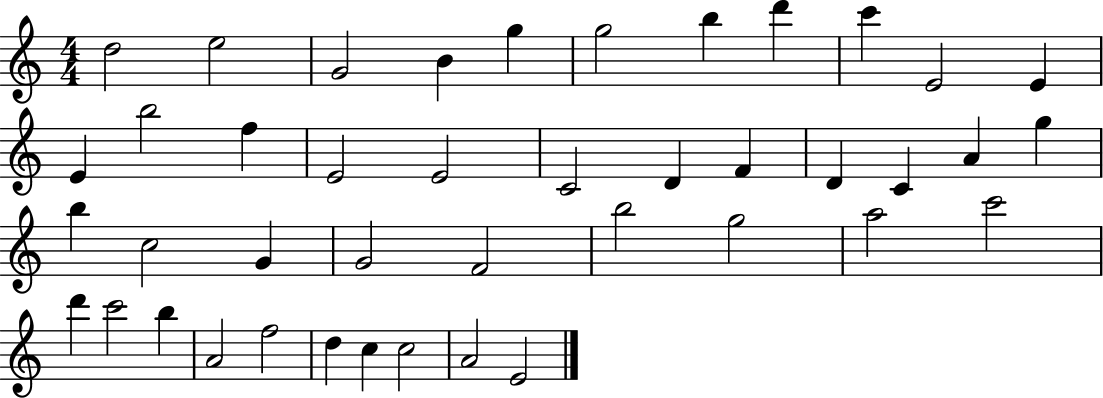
X:1
T:
M:4/4
L:1/8
K:C
d4 e4 | G4 B2 g2 | g4 b2 d'2 | c'2 E4 E2 |
E2 b4 f2 | E4 E4 | C4 D2 F2 | D2 C2 A2 g2 |
b2 c4 G2 | G4 F4 | b4 g4 | a4 c'4 |
d'2 c'4 b2 | A4 f4 | d2 c2 c4 | A4 E4 |]